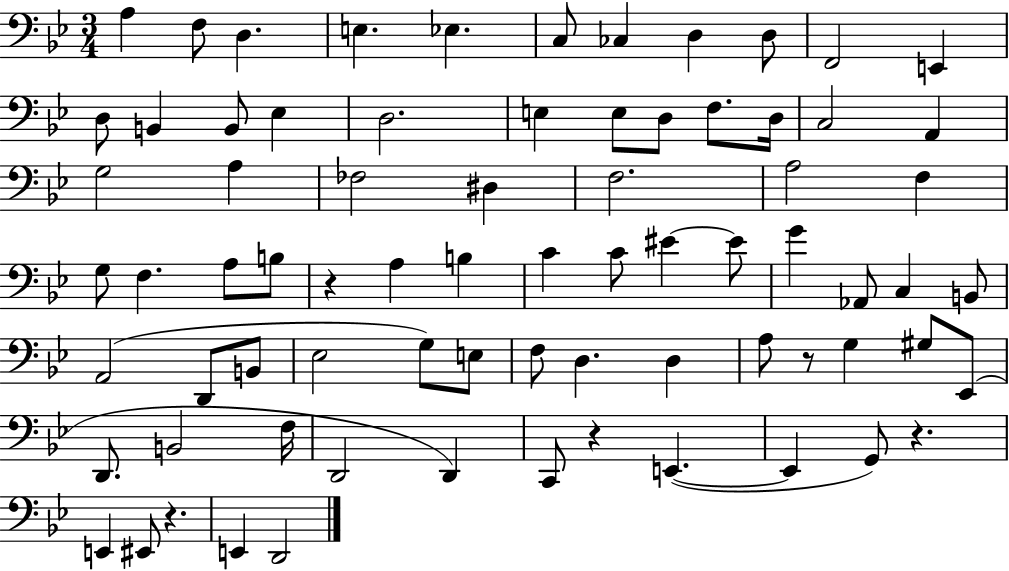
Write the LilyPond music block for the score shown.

{
  \clef bass
  \numericTimeSignature
  \time 3/4
  \key bes \major
  a4 f8 d4. | e4. ees4. | c8 ces4 d4 d8 | f,2 e,4 | \break d8 b,4 b,8 ees4 | d2. | e4 e8 d8 f8. d16 | c2 a,4 | \break g2 a4 | fes2 dis4 | f2. | a2 f4 | \break g8 f4. a8 b8 | r4 a4 b4 | c'4 c'8 eis'4~ eis'8 | g'4 aes,8 c4 b,8 | \break a,2( d,8 b,8 | ees2 g8) e8 | f8 d4. d4 | a8 r8 g4 gis8 ees,8( | \break d,8. b,2 f16 | d,2 d,4) | c,8 r4 e,4.~( | e,4 g,8) r4. | \break e,4 eis,8 r4. | e,4 d,2 | \bar "|."
}